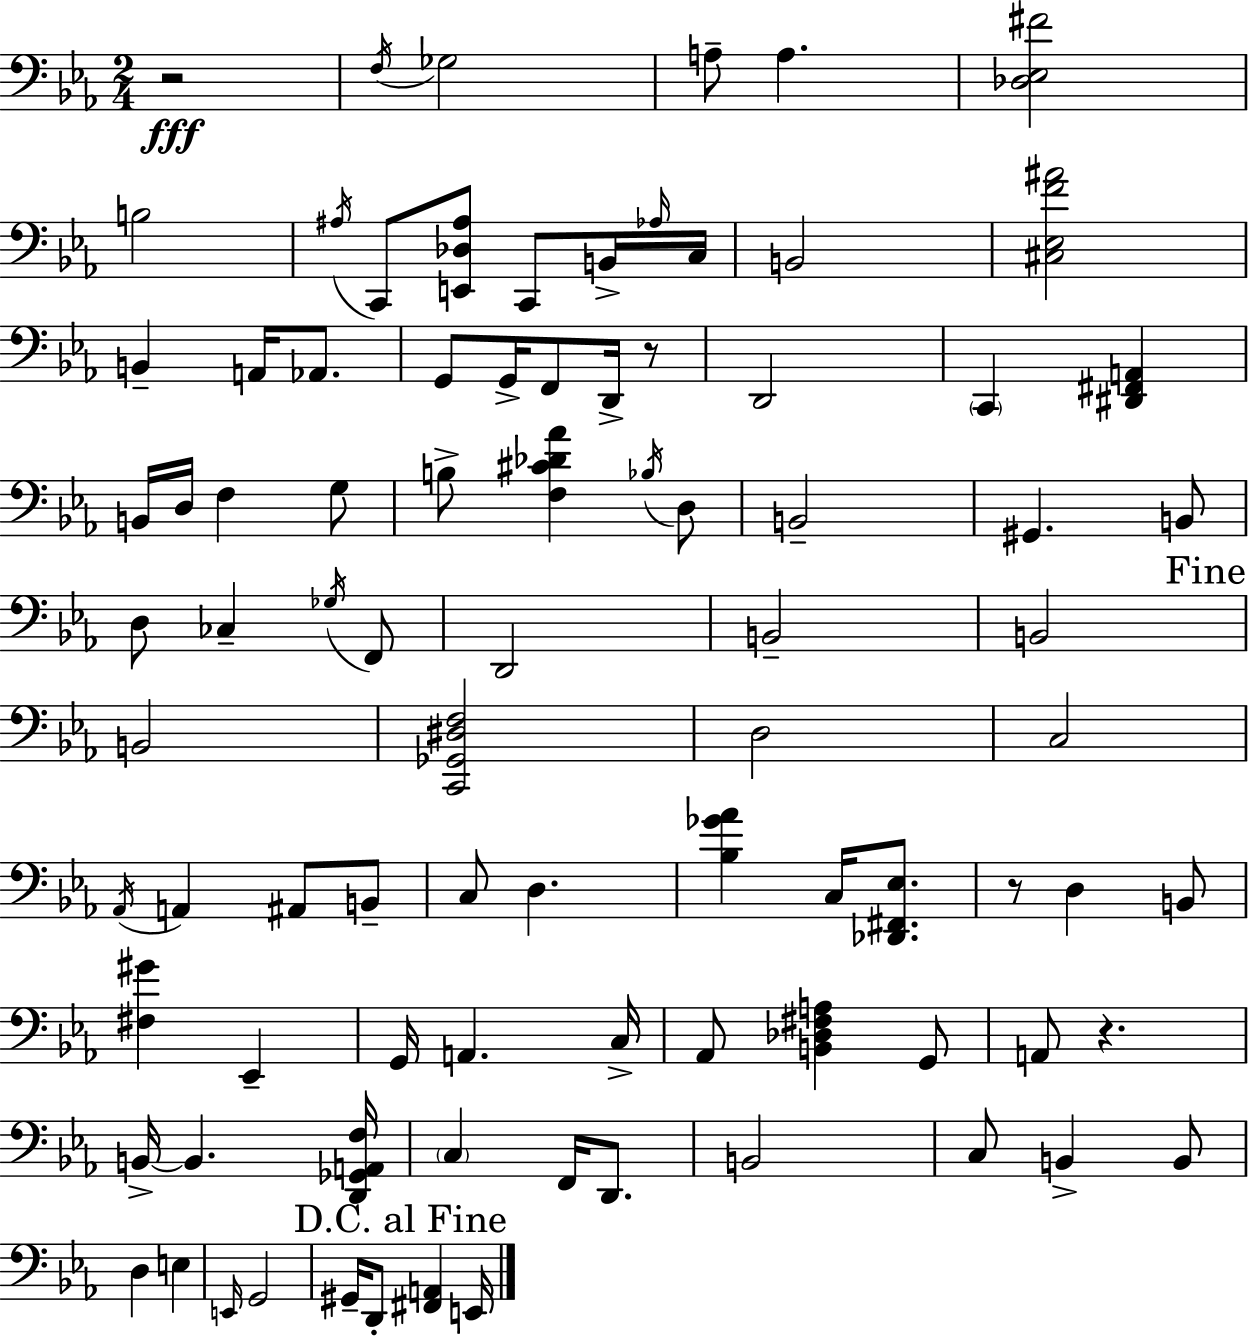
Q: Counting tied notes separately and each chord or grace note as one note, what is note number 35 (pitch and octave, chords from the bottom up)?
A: G#2